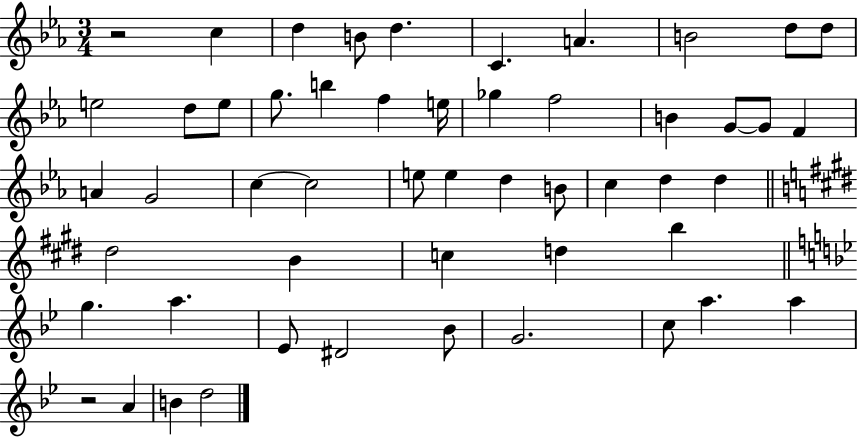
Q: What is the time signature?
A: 3/4